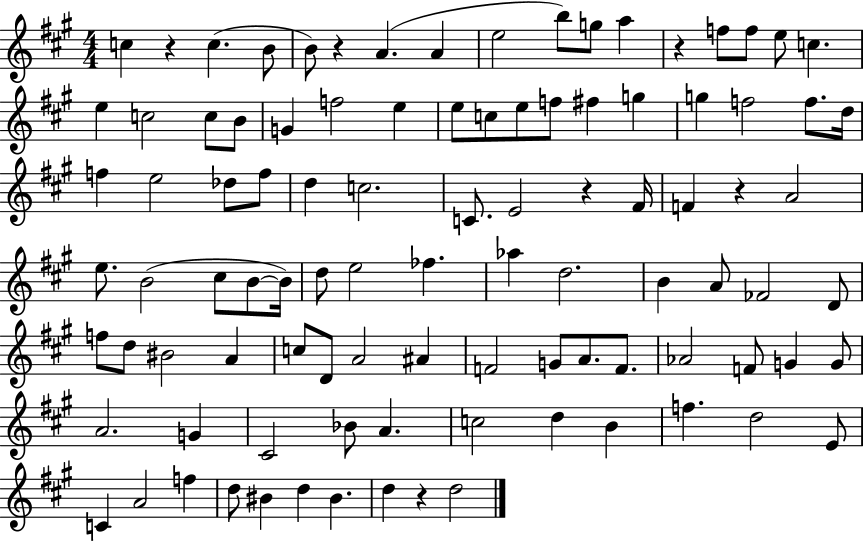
X:1
T:
M:4/4
L:1/8
K:A
=c2 z2 (=c3 B | B) z2 (A3 A2 | e4 b) =g a2 | z2 =f =f e =c3 |
e2 =c4 =c B | =G2 =f4 e2 | e =c e =f ^f2 =g2 | =g2 =f4 =f3/2 d/2 |
=f2 e4 _d =f | d2 =c6 | =C3/2 E4 z2 F/2 | =F2 z2 A4 |
e3/2 (B4 c B- B/2) | d e4 _f3 | _a2 d6 | B2 A _F4 D |
=f d ^B4 A2 | =c D A4 ^A2 | =F4 =G A3/2 =F3/2 | _A4 =F =G2 =G |
A6 =G2 | C4 _B A3 | =c4 d2 B2 | =f3 d4 E |
=C2 A4 =f2 | d ^B2 d2 ^B3 | d2 z2 d4 |]